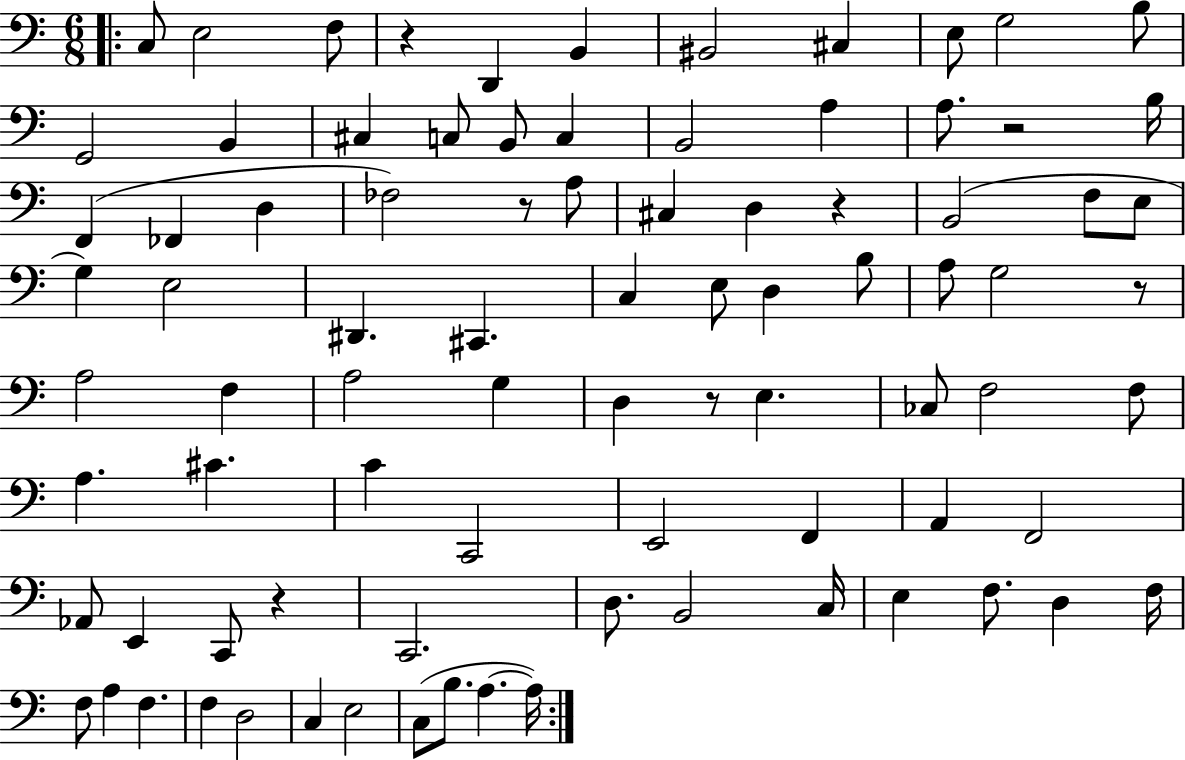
C3/e E3/h F3/e R/q D2/q B2/q B#2/h C#3/q E3/e G3/h B3/e G2/h B2/q C#3/q C3/e B2/e C3/q B2/h A3/q A3/e. R/h B3/s F2/q Fb2/q D3/q Fb3/h R/e A3/e C#3/q D3/q R/q B2/h F3/e E3/e G3/q E3/h D#2/q. C#2/q. C3/q E3/e D3/q B3/e A3/e G3/h R/e A3/h F3/q A3/h G3/q D3/q R/e E3/q. Cb3/e F3/h F3/e A3/q. C#4/q. C4/q C2/h E2/h F2/q A2/q F2/h Ab2/e E2/q C2/e R/q C2/h. D3/e. B2/h C3/s E3/q F3/e. D3/q F3/s F3/e A3/q F3/q. F3/q D3/h C3/q E3/h C3/e B3/e. A3/q. A3/s